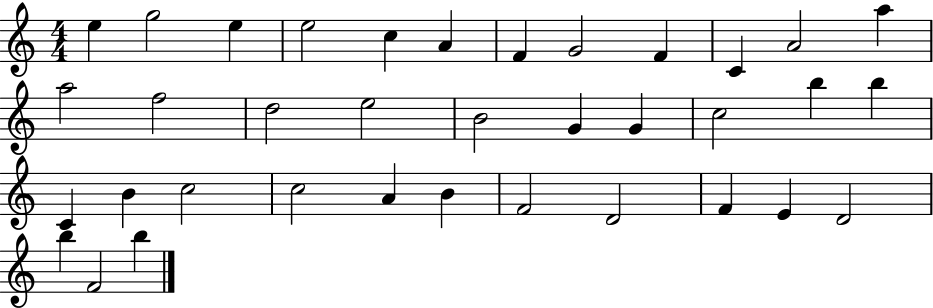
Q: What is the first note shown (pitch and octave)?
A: E5